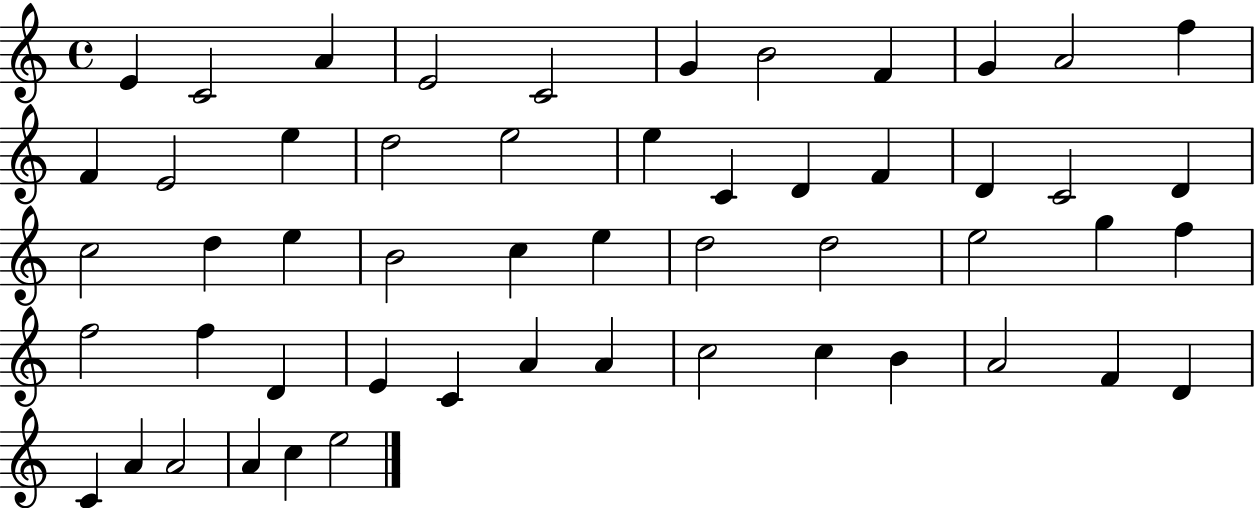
X:1
T:
M:C
L:1/8
K:C
E2 C4 A2 | E4 C4 | G2 B4 F2 | G2 A4 f2 |
F2 E4 e2 | d4 e4 | e2 C2 D2 F2 | D2 C4 D2 |
c4 d2 e2 | B4 c2 e2 | d4 d4 | e4 g2 f2 |
f4 f2 D2 | E2 C2 A2 A2 | c4 c2 B2 | A4 F2 D2 |
C2 A2 A4 | A2 c2 e4 |]